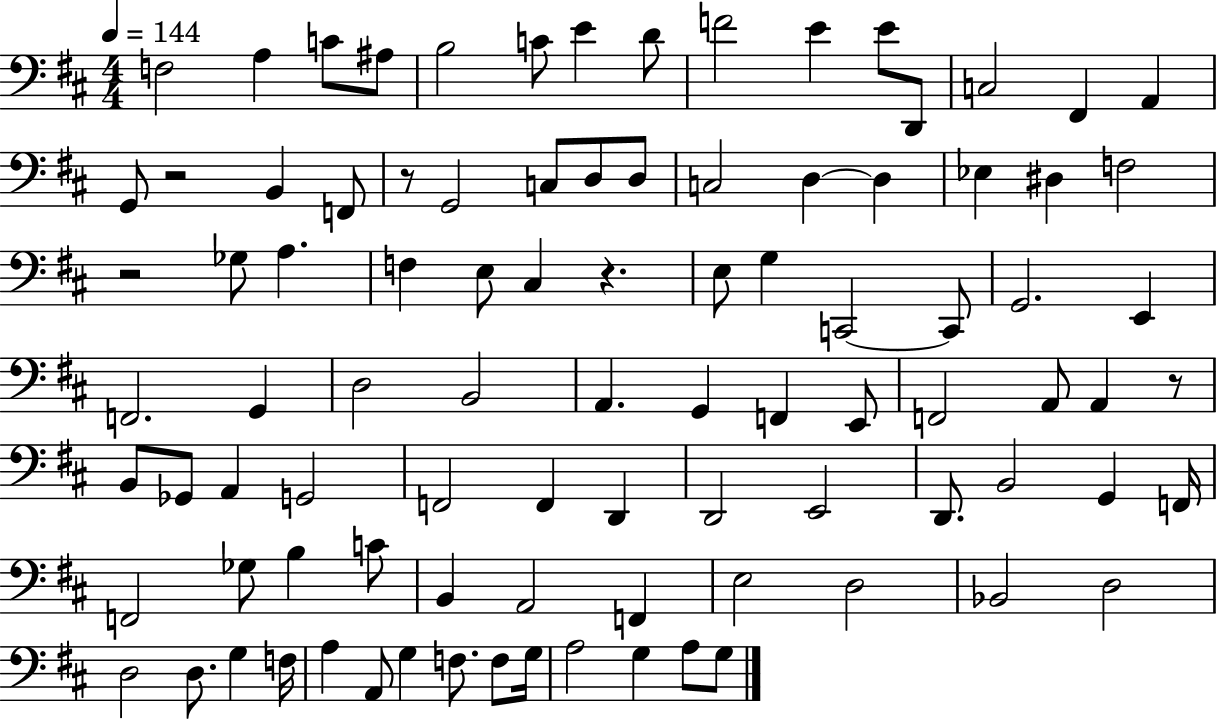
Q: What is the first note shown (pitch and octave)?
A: F3